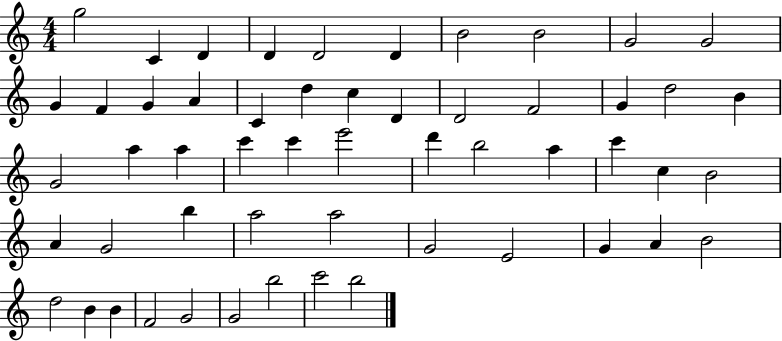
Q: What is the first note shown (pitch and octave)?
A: G5